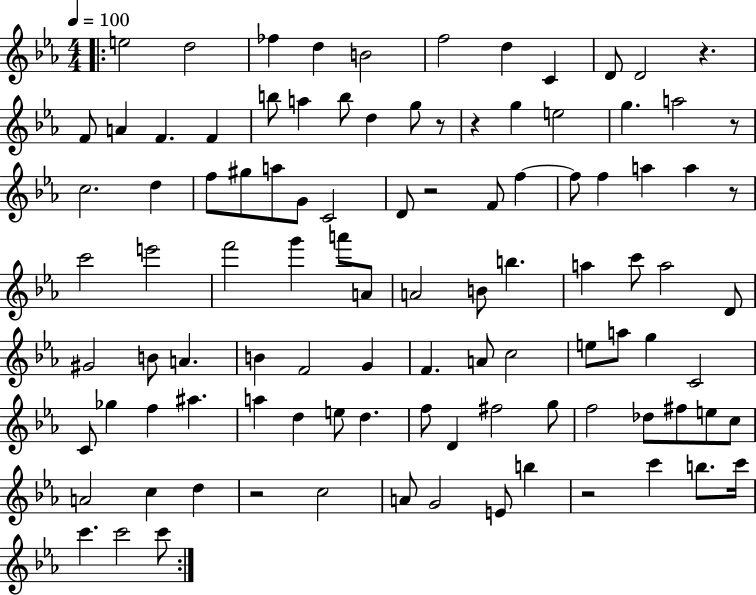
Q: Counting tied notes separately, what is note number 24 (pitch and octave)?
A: C5